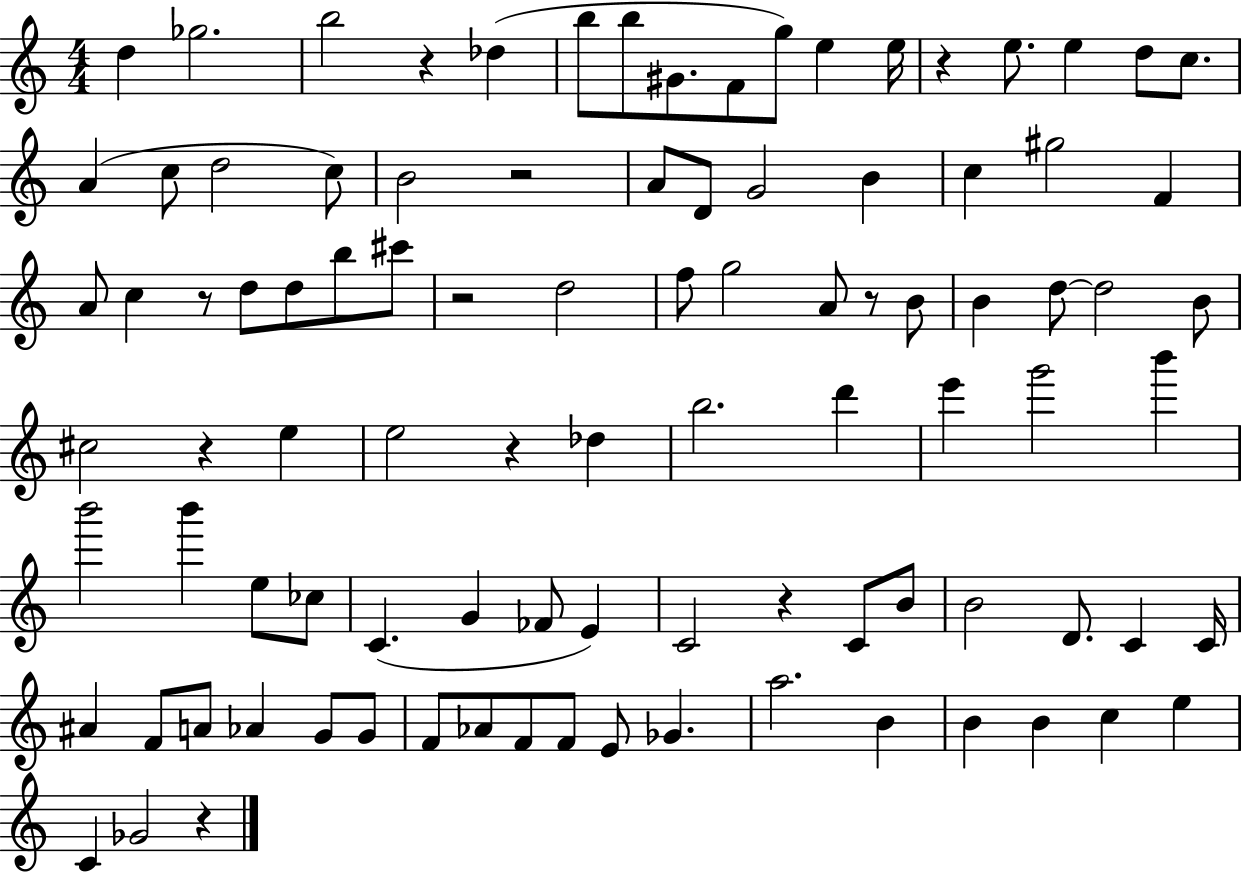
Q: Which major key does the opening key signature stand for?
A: C major